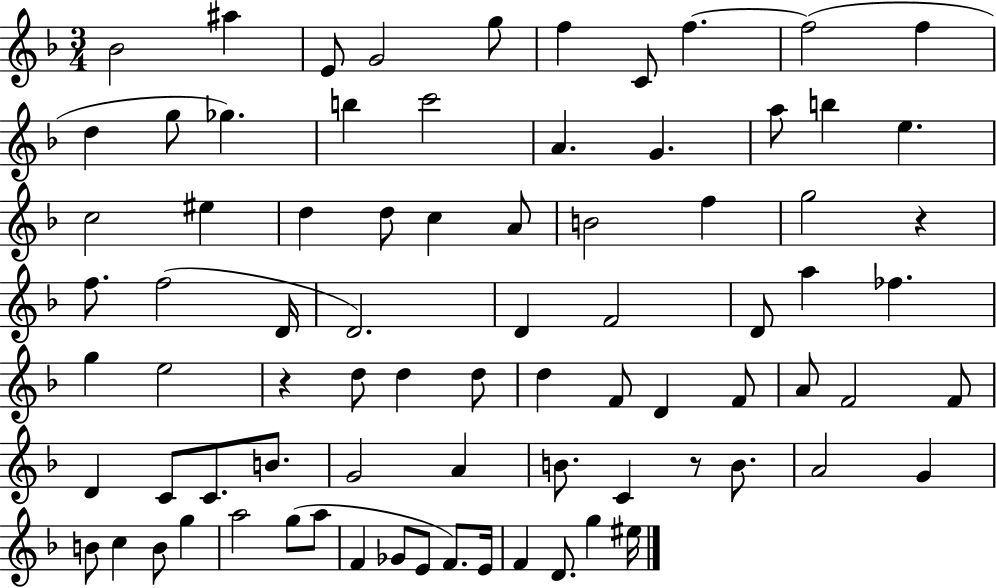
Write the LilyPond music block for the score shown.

{
  \clef treble
  \numericTimeSignature
  \time 3/4
  \key f \major
  bes'2 ais''4 | e'8 g'2 g''8 | f''4 c'8 f''4.~ | f''2( f''4 | \break d''4 g''8 ges''4.) | b''4 c'''2 | a'4. g'4. | a''8 b''4 e''4. | \break c''2 eis''4 | d''4 d''8 c''4 a'8 | b'2 f''4 | g''2 r4 | \break f''8. f''2( d'16 | d'2.) | d'4 f'2 | d'8 a''4 fes''4. | \break g''4 e''2 | r4 d''8 d''4 d''8 | d''4 f'8 d'4 f'8 | a'8 f'2 f'8 | \break d'4 c'8 c'8. b'8. | g'2 a'4 | b'8. c'4 r8 b'8. | a'2 g'4 | \break b'8 c''4 b'8 g''4 | a''2 g''8( a''8 | f'4 ges'8 e'8 f'8.) e'16 | f'4 d'8. g''4 eis''16 | \break \bar "|."
}